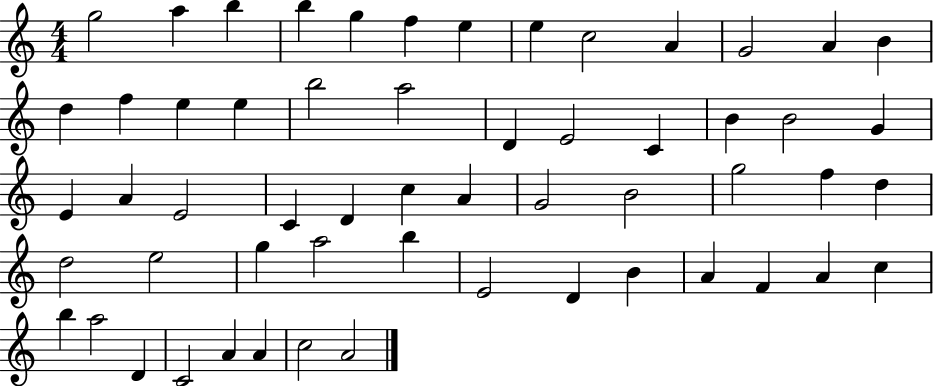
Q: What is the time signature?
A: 4/4